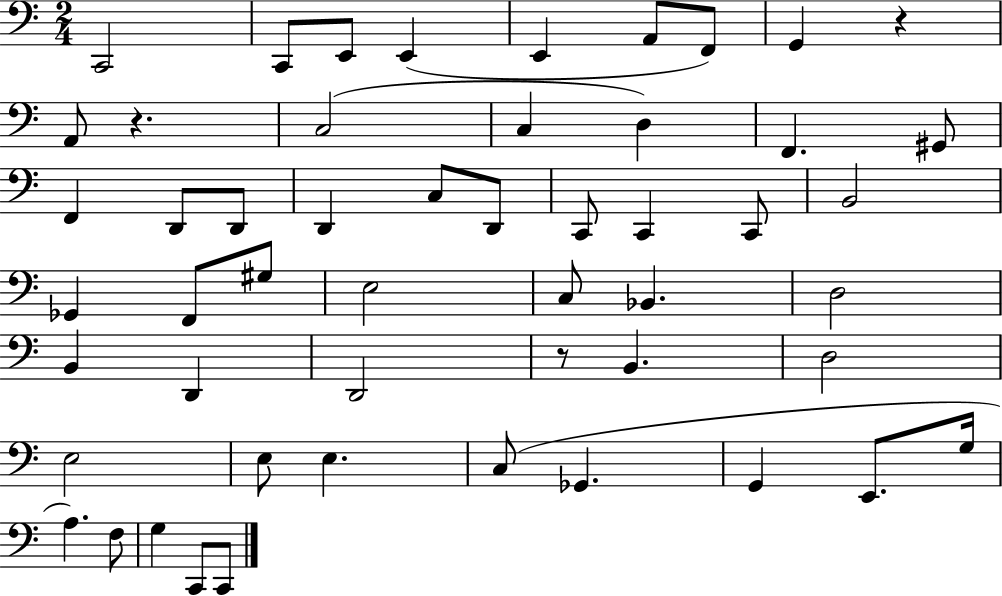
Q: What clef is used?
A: bass